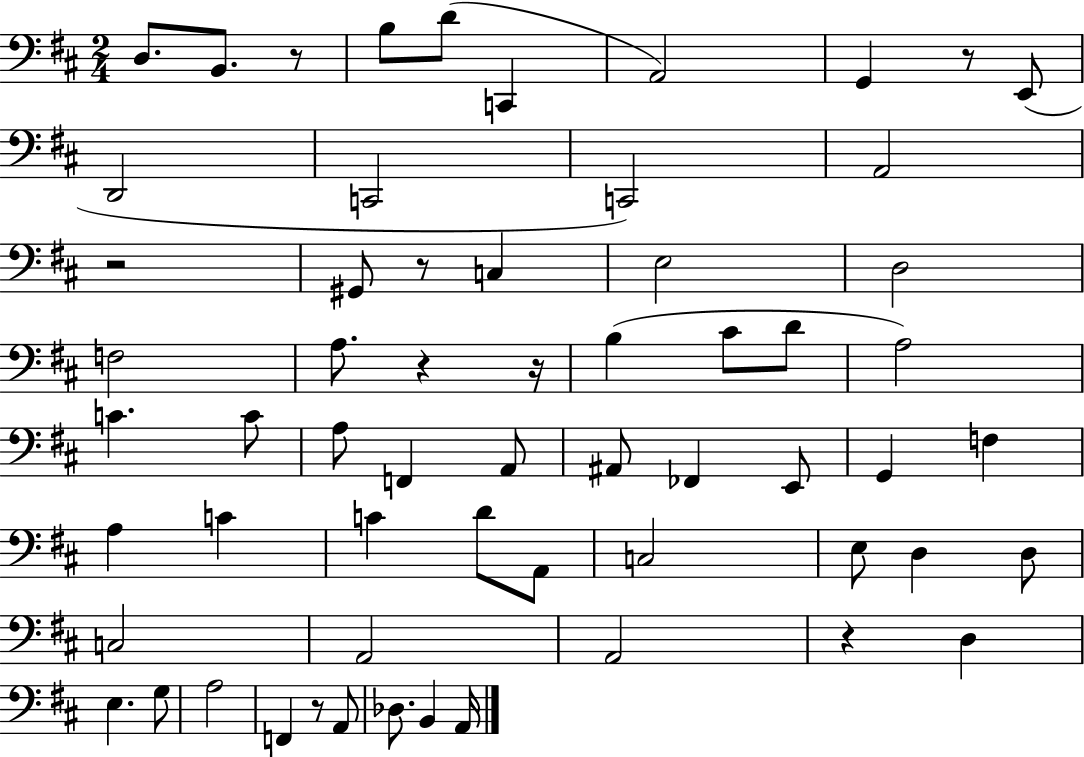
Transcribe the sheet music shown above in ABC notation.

X:1
T:
M:2/4
L:1/8
K:D clef=bass
D,3/2 B,,3/2 z | B, (D =C,,2 | A,,4) | G,,2 z (E,, |
D,,4 | =C,,4 | =C,,4) | A,,4 |
z4 | ^G,, z =C,2 | E,4 | D,4 |
=F,4 | A,3/2 z2 z/2 | (B,2 C D | A,4) |
=C3 =C | A, =F,,2 A,, | ^A,, _F,,2 E,, | G,,2 =F,2 |
A,2 =C2 | =C2 D A,, | =C,4 | E, D,2 D, |
=C,4 | A,,4 | A,,4 | z2 D,2 |
E,3 G, | A,4 | =F,,2 z A,, | _D,3/2 B,,2 A,,/2 |]